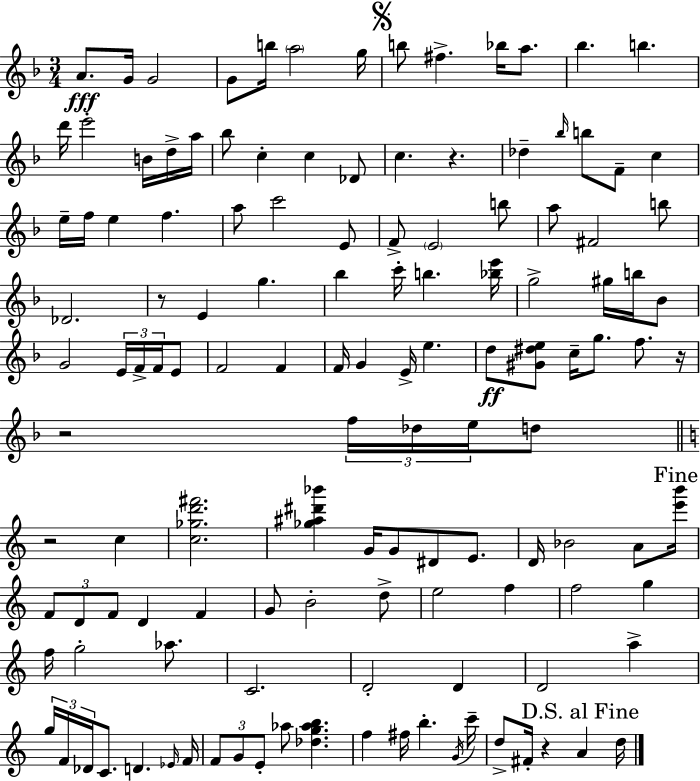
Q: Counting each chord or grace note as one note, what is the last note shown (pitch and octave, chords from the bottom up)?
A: D5